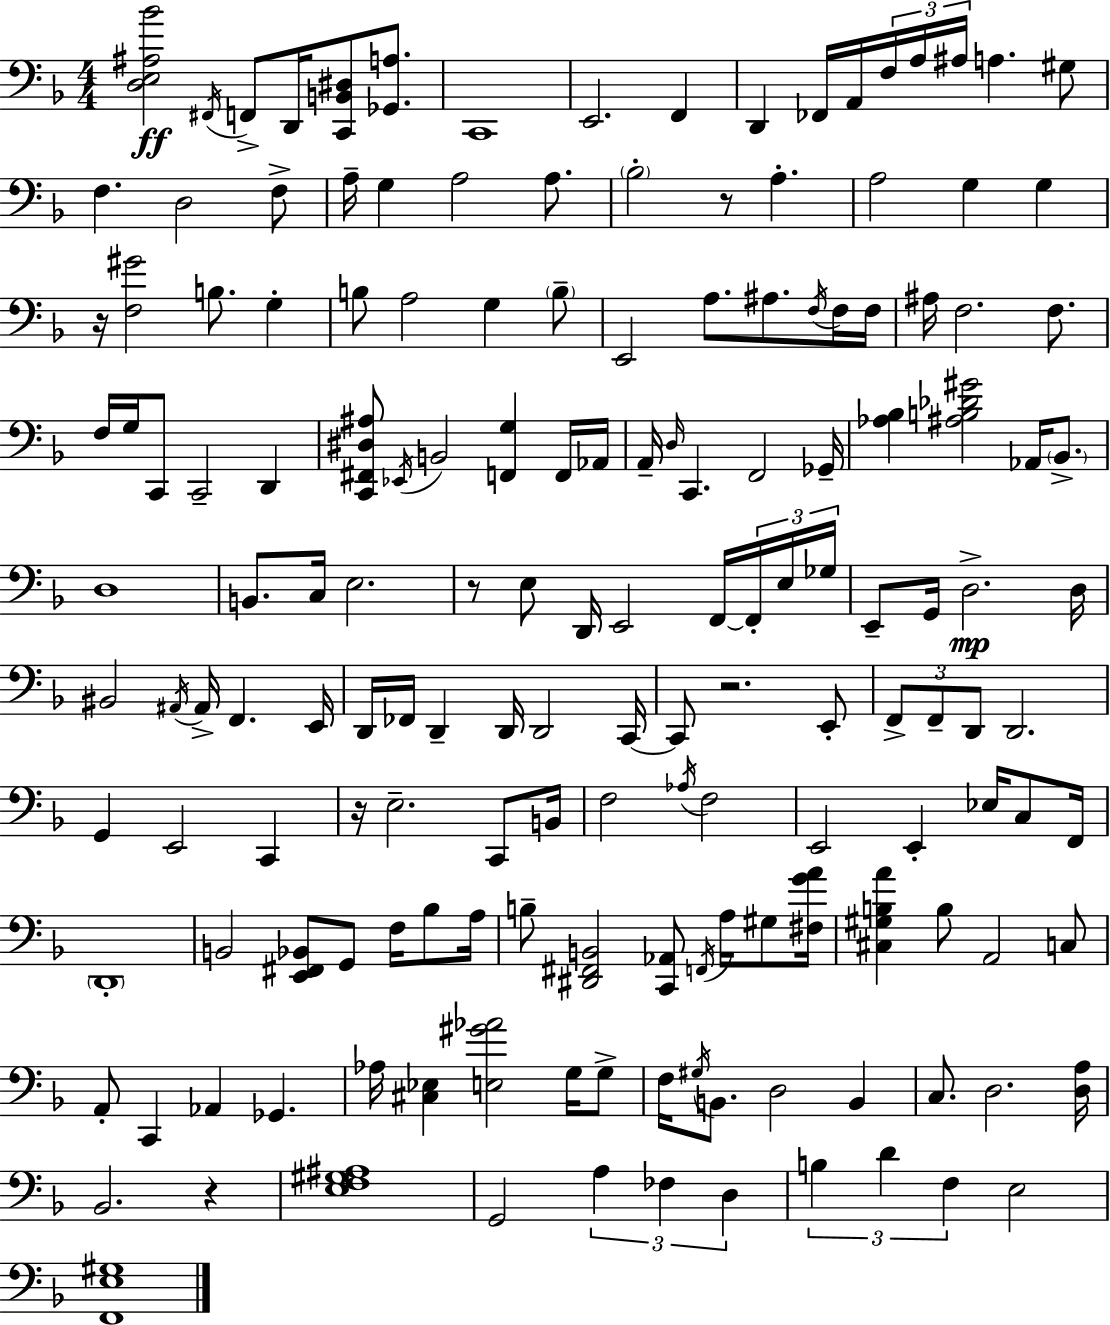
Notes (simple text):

[D3,E3,A#3,Bb4]/h {F#2/s} F2/e D2/s [C2,B2,D#3]/e [Gb2,A3]/e. C2/w E2/h. F2/q D2/q Fb2/s A2/s 3(F3/s A3/s A#3/s) A3/q. G#3/e F3/q. D3/h F3/e A3/s G3/q A3/h A3/e. Bb3/h R/e A3/q. A3/h G3/q G3/q R/s [F3,G#4]/h B3/e. G3/q B3/e A3/h G3/q B3/e E2/h A3/e. A#3/e. {F3/s} F3/s F3/s A#3/s F3/h. F3/e. F3/s G3/s C2/e C2/h D2/q [C2,F#2,D#3,A#3]/e {Eb2/s} B2/h [F2,G3]/q F2/s Ab2/s A2/s {D3/s} C2/q. F2/h Gb2/s [Ab3,Bb3]/q [A#3,B3,Db4,G#4]/h Ab2/s Bb2/e. D3/w B2/e. C3/s E3/h. R/e E3/e D2/s E2/h F2/s 3(F2/s E3/s Gb3/s) E2/e G2/s D3/h. D3/s B#2/h {A#2/s} A#2/s F2/q. E2/s D2/s Fb2/s D2/q D2/s D2/h C2/s C2/e R/h. E2/e 3(F2/e F2/e D2/e) D2/h. G2/q E2/h C2/q R/s E3/h. C2/e B2/s F3/h {Ab3/s} F3/h E2/h E2/q Eb3/s C3/e F2/s D2/w B2/h [E2,F#2,Bb2]/e G2/e F3/s Bb3/e A3/s B3/e [D#2,F#2,B2]/h [C2,Ab2]/e {F2/s} A3/s G#3/e [F#3,G4,A4]/s [C#3,G#3,B3,A4]/q B3/e A2/h C3/e A2/e C2/q Ab2/q Gb2/q. Ab3/s [C#3,Eb3]/q [E3,G#4,Ab4]/h G3/s G3/e F3/s {G#3/s} B2/e. D3/h B2/q C3/e. D3/h. [D3,A3]/s Bb2/h. R/q [E3,F3,G#3,A#3]/w G2/h 3(A3/q Fb3/q D3/q) 3(B3/q D4/q F3/q) E3/h [F2,E3,G#3]/w